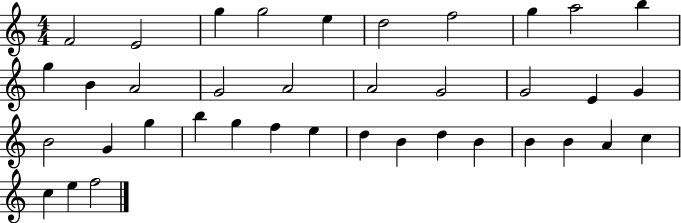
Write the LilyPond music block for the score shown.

{
  \clef treble
  \numericTimeSignature
  \time 4/4
  \key c \major
  f'2 e'2 | g''4 g''2 e''4 | d''2 f''2 | g''4 a''2 b''4 | \break g''4 b'4 a'2 | g'2 a'2 | a'2 g'2 | g'2 e'4 g'4 | \break b'2 g'4 g''4 | b''4 g''4 f''4 e''4 | d''4 b'4 d''4 b'4 | b'4 b'4 a'4 c''4 | \break c''4 e''4 f''2 | \bar "|."
}